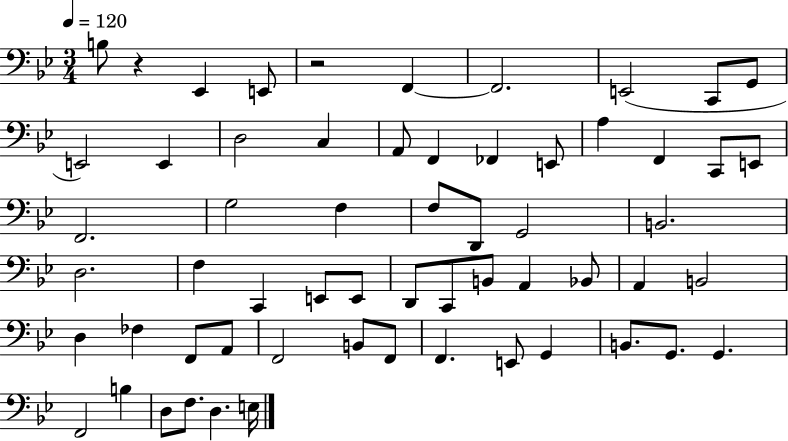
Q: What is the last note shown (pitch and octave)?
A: E3